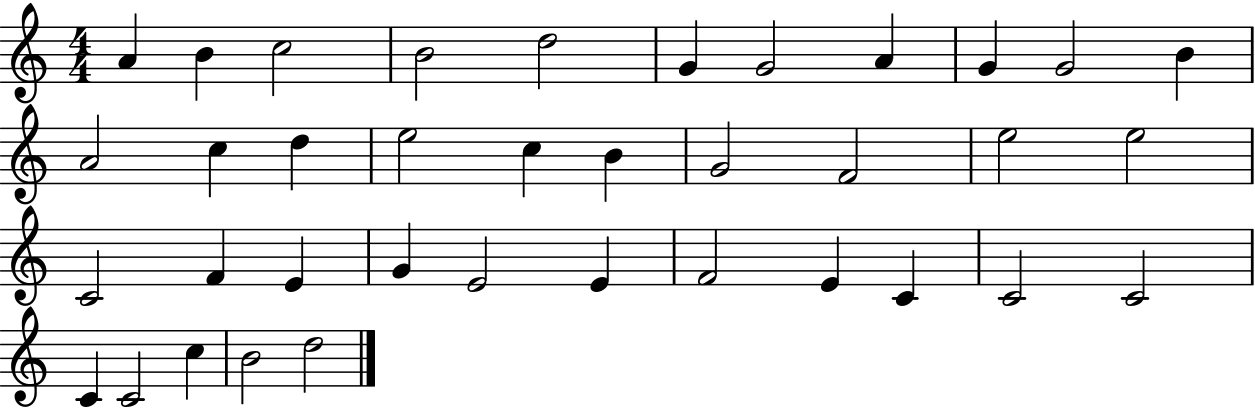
A4/q B4/q C5/h B4/h D5/h G4/q G4/h A4/q G4/q G4/h B4/q A4/h C5/q D5/q E5/h C5/q B4/q G4/h F4/h E5/h E5/h C4/h F4/q E4/q G4/q E4/h E4/q F4/h E4/q C4/q C4/h C4/h C4/q C4/h C5/q B4/h D5/h